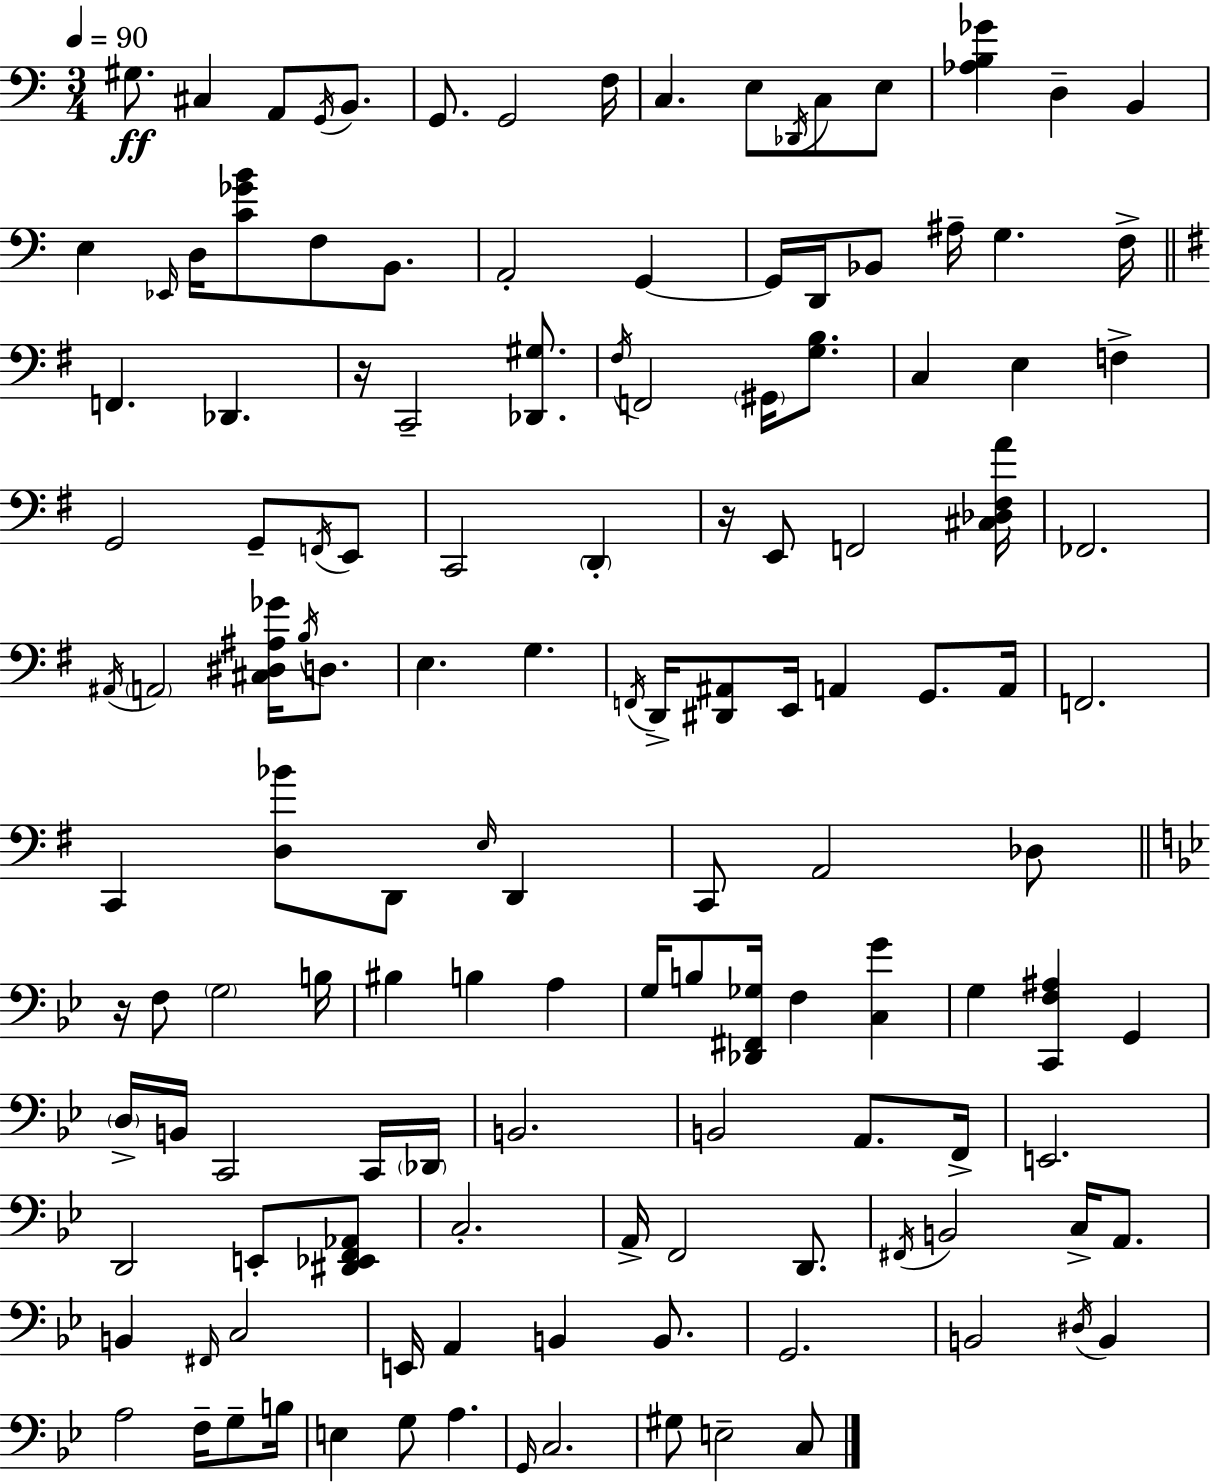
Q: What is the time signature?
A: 3/4